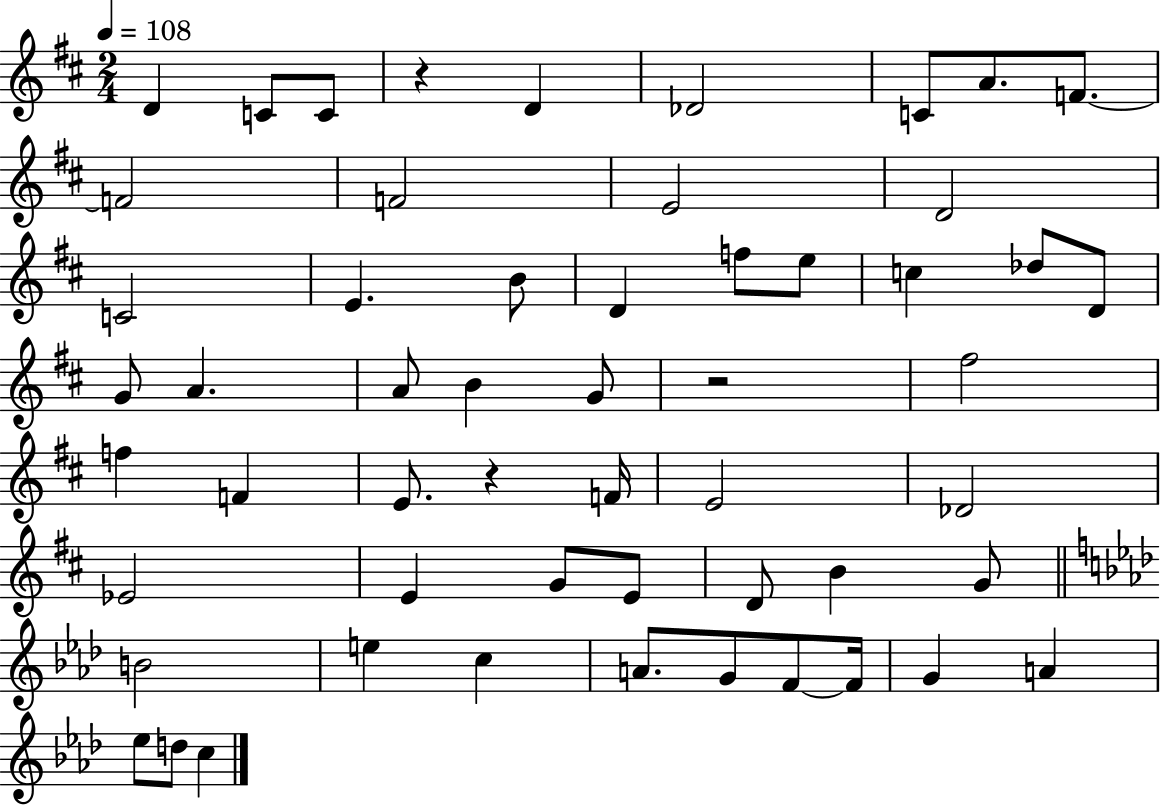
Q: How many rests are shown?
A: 3